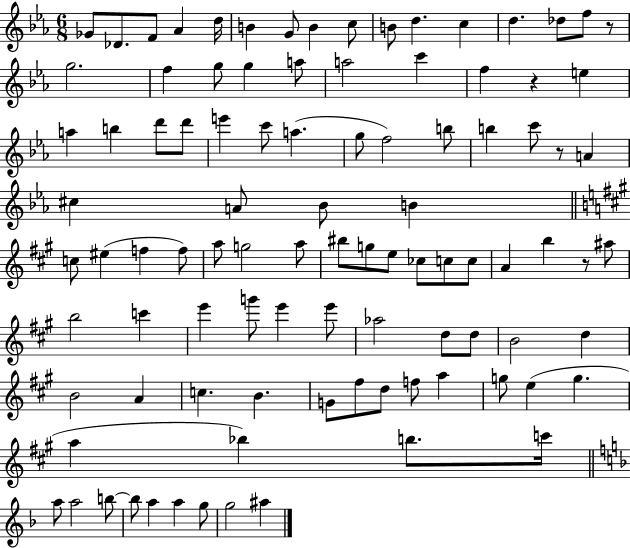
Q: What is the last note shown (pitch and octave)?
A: A#5